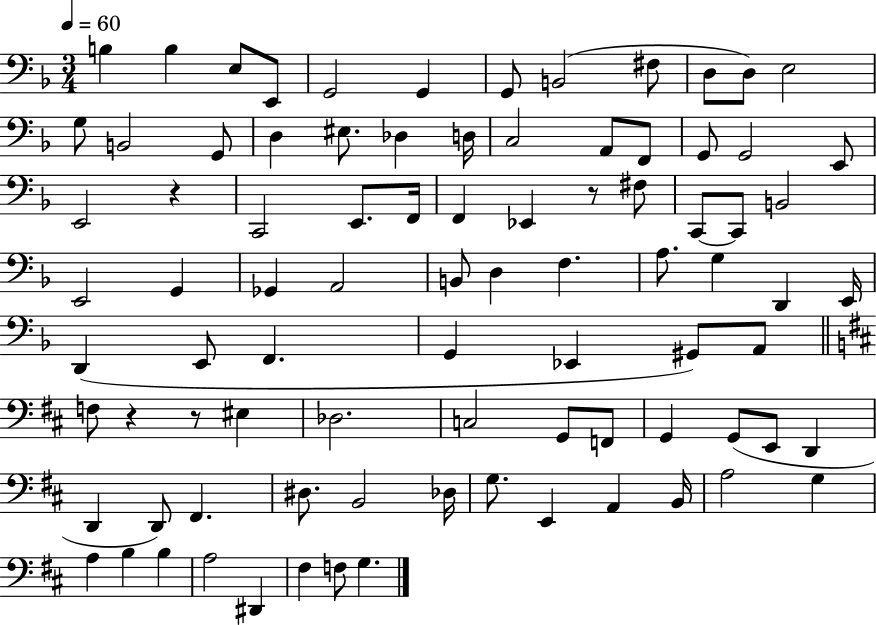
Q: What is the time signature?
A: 3/4